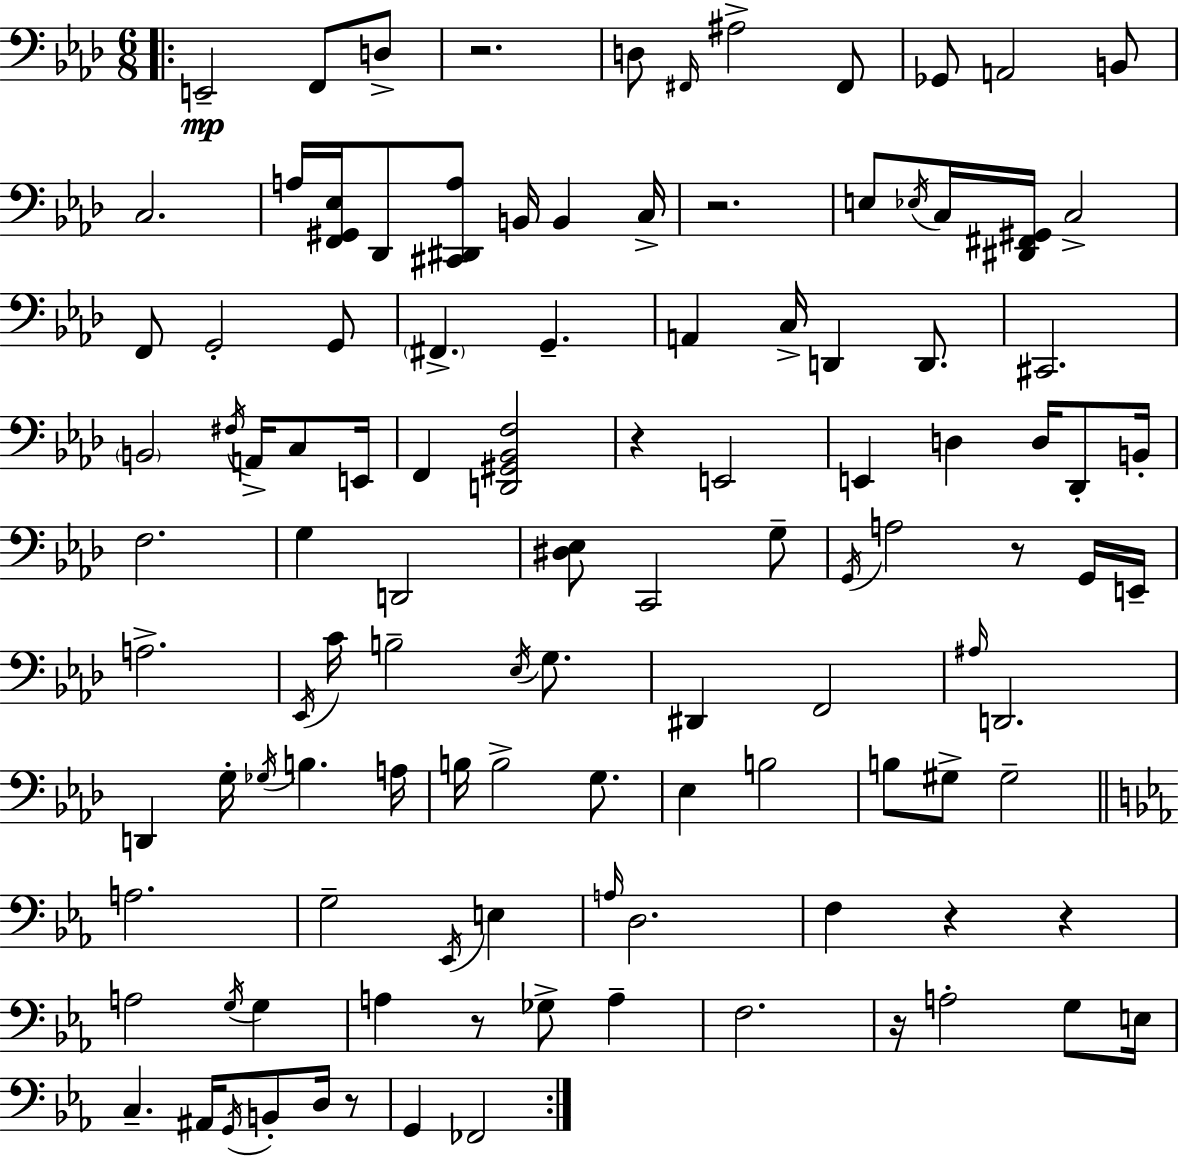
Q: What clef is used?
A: bass